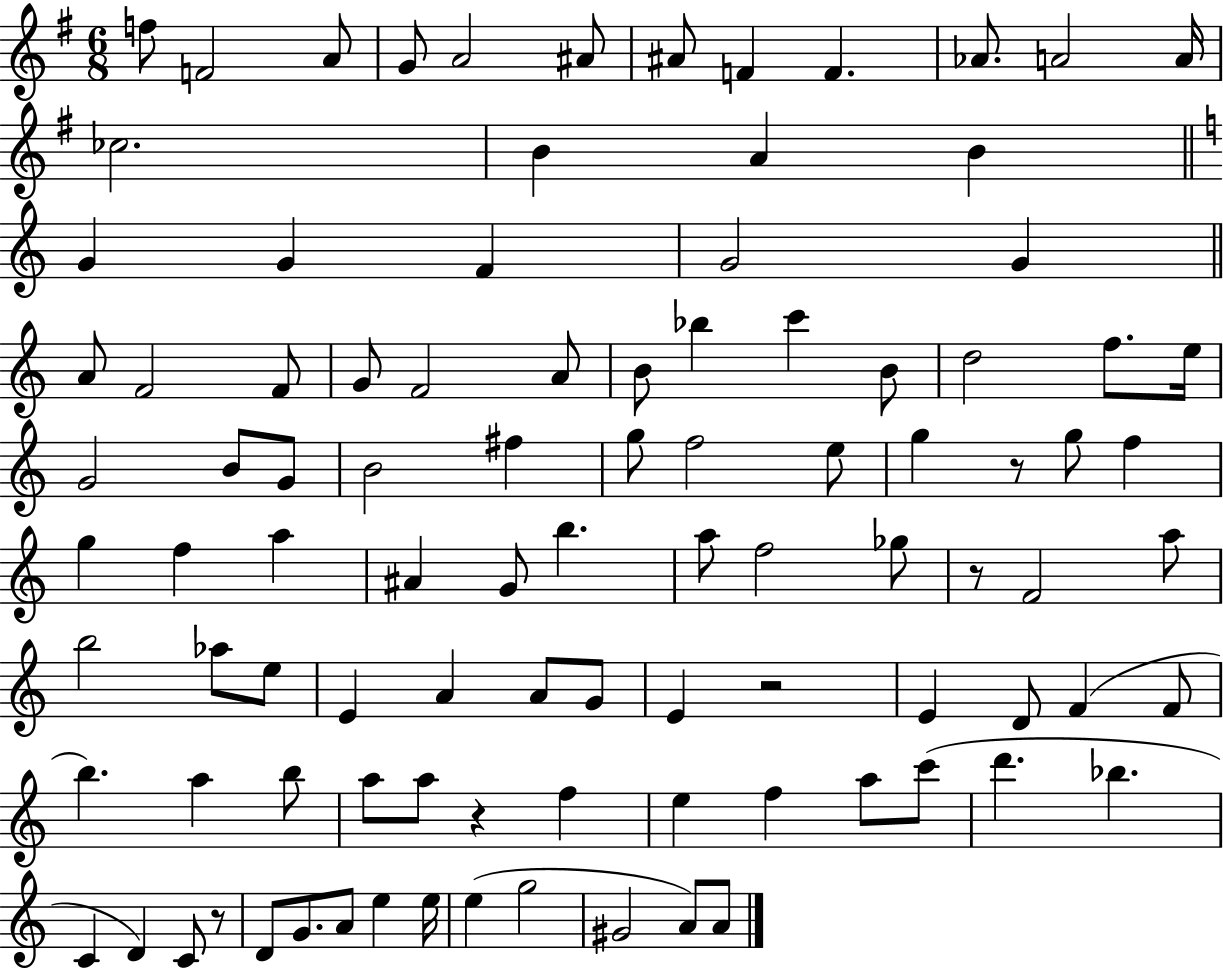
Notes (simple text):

F5/e F4/h A4/e G4/e A4/h A#4/e A#4/e F4/q F4/q. Ab4/e. A4/h A4/s Cb5/h. B4/q A4/q B4/q G4/q G4/q F4/q G4/h G4/q A4/e F4/h F4/e G4/e F4/h A4/e B4/e Bb5/q C6/q B4/e D5/h F5/e. E5/s G4/h B4/e G4/e B4/h F#5/q G5/e F5/h E5/e G5/q R/e G5/e F5/q G5/q F5/q A5/q A#4/q G4/e B5/q. A5/e F5/h Gb5/e R/e F4/h A5/e B5/h Ab5/e E5/e E4/q A4/q A4/e G4/e E4/q R/h E4/q D4/e F4/q F4/e B5/q. A5/q B5/e A5/e A5/e R/q F5/q E5/q F5/q A5/e C6/e D6/q. Bb5/q. C4/q D4/q C4/e R/e D4/e G4/e. A4/e E5/q E5/s E5/q G5/h G#4/h A4/e A4/e